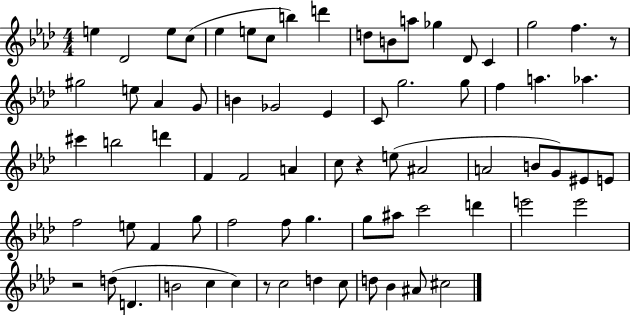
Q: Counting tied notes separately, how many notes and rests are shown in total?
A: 73